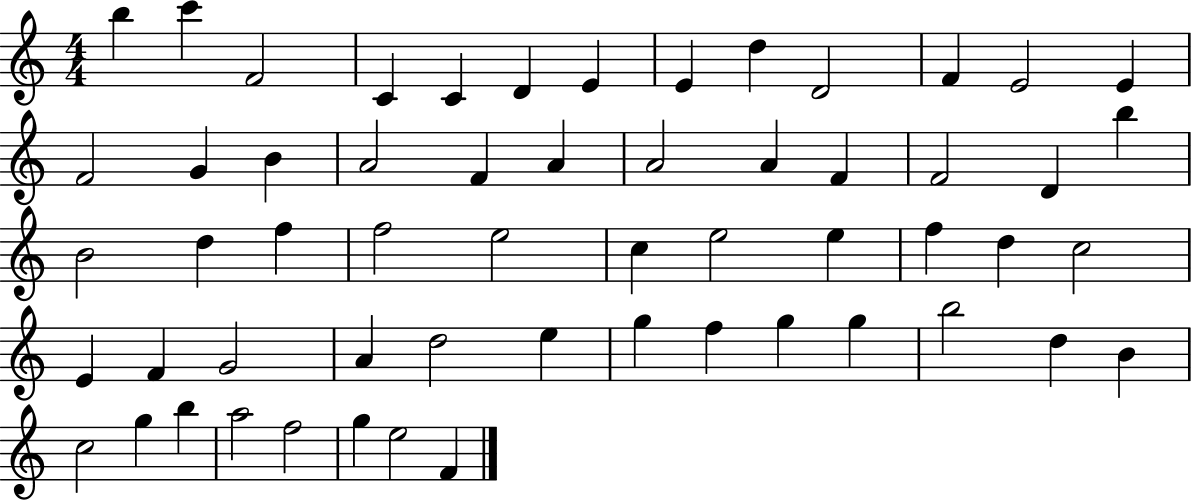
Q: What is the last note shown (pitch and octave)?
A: F4